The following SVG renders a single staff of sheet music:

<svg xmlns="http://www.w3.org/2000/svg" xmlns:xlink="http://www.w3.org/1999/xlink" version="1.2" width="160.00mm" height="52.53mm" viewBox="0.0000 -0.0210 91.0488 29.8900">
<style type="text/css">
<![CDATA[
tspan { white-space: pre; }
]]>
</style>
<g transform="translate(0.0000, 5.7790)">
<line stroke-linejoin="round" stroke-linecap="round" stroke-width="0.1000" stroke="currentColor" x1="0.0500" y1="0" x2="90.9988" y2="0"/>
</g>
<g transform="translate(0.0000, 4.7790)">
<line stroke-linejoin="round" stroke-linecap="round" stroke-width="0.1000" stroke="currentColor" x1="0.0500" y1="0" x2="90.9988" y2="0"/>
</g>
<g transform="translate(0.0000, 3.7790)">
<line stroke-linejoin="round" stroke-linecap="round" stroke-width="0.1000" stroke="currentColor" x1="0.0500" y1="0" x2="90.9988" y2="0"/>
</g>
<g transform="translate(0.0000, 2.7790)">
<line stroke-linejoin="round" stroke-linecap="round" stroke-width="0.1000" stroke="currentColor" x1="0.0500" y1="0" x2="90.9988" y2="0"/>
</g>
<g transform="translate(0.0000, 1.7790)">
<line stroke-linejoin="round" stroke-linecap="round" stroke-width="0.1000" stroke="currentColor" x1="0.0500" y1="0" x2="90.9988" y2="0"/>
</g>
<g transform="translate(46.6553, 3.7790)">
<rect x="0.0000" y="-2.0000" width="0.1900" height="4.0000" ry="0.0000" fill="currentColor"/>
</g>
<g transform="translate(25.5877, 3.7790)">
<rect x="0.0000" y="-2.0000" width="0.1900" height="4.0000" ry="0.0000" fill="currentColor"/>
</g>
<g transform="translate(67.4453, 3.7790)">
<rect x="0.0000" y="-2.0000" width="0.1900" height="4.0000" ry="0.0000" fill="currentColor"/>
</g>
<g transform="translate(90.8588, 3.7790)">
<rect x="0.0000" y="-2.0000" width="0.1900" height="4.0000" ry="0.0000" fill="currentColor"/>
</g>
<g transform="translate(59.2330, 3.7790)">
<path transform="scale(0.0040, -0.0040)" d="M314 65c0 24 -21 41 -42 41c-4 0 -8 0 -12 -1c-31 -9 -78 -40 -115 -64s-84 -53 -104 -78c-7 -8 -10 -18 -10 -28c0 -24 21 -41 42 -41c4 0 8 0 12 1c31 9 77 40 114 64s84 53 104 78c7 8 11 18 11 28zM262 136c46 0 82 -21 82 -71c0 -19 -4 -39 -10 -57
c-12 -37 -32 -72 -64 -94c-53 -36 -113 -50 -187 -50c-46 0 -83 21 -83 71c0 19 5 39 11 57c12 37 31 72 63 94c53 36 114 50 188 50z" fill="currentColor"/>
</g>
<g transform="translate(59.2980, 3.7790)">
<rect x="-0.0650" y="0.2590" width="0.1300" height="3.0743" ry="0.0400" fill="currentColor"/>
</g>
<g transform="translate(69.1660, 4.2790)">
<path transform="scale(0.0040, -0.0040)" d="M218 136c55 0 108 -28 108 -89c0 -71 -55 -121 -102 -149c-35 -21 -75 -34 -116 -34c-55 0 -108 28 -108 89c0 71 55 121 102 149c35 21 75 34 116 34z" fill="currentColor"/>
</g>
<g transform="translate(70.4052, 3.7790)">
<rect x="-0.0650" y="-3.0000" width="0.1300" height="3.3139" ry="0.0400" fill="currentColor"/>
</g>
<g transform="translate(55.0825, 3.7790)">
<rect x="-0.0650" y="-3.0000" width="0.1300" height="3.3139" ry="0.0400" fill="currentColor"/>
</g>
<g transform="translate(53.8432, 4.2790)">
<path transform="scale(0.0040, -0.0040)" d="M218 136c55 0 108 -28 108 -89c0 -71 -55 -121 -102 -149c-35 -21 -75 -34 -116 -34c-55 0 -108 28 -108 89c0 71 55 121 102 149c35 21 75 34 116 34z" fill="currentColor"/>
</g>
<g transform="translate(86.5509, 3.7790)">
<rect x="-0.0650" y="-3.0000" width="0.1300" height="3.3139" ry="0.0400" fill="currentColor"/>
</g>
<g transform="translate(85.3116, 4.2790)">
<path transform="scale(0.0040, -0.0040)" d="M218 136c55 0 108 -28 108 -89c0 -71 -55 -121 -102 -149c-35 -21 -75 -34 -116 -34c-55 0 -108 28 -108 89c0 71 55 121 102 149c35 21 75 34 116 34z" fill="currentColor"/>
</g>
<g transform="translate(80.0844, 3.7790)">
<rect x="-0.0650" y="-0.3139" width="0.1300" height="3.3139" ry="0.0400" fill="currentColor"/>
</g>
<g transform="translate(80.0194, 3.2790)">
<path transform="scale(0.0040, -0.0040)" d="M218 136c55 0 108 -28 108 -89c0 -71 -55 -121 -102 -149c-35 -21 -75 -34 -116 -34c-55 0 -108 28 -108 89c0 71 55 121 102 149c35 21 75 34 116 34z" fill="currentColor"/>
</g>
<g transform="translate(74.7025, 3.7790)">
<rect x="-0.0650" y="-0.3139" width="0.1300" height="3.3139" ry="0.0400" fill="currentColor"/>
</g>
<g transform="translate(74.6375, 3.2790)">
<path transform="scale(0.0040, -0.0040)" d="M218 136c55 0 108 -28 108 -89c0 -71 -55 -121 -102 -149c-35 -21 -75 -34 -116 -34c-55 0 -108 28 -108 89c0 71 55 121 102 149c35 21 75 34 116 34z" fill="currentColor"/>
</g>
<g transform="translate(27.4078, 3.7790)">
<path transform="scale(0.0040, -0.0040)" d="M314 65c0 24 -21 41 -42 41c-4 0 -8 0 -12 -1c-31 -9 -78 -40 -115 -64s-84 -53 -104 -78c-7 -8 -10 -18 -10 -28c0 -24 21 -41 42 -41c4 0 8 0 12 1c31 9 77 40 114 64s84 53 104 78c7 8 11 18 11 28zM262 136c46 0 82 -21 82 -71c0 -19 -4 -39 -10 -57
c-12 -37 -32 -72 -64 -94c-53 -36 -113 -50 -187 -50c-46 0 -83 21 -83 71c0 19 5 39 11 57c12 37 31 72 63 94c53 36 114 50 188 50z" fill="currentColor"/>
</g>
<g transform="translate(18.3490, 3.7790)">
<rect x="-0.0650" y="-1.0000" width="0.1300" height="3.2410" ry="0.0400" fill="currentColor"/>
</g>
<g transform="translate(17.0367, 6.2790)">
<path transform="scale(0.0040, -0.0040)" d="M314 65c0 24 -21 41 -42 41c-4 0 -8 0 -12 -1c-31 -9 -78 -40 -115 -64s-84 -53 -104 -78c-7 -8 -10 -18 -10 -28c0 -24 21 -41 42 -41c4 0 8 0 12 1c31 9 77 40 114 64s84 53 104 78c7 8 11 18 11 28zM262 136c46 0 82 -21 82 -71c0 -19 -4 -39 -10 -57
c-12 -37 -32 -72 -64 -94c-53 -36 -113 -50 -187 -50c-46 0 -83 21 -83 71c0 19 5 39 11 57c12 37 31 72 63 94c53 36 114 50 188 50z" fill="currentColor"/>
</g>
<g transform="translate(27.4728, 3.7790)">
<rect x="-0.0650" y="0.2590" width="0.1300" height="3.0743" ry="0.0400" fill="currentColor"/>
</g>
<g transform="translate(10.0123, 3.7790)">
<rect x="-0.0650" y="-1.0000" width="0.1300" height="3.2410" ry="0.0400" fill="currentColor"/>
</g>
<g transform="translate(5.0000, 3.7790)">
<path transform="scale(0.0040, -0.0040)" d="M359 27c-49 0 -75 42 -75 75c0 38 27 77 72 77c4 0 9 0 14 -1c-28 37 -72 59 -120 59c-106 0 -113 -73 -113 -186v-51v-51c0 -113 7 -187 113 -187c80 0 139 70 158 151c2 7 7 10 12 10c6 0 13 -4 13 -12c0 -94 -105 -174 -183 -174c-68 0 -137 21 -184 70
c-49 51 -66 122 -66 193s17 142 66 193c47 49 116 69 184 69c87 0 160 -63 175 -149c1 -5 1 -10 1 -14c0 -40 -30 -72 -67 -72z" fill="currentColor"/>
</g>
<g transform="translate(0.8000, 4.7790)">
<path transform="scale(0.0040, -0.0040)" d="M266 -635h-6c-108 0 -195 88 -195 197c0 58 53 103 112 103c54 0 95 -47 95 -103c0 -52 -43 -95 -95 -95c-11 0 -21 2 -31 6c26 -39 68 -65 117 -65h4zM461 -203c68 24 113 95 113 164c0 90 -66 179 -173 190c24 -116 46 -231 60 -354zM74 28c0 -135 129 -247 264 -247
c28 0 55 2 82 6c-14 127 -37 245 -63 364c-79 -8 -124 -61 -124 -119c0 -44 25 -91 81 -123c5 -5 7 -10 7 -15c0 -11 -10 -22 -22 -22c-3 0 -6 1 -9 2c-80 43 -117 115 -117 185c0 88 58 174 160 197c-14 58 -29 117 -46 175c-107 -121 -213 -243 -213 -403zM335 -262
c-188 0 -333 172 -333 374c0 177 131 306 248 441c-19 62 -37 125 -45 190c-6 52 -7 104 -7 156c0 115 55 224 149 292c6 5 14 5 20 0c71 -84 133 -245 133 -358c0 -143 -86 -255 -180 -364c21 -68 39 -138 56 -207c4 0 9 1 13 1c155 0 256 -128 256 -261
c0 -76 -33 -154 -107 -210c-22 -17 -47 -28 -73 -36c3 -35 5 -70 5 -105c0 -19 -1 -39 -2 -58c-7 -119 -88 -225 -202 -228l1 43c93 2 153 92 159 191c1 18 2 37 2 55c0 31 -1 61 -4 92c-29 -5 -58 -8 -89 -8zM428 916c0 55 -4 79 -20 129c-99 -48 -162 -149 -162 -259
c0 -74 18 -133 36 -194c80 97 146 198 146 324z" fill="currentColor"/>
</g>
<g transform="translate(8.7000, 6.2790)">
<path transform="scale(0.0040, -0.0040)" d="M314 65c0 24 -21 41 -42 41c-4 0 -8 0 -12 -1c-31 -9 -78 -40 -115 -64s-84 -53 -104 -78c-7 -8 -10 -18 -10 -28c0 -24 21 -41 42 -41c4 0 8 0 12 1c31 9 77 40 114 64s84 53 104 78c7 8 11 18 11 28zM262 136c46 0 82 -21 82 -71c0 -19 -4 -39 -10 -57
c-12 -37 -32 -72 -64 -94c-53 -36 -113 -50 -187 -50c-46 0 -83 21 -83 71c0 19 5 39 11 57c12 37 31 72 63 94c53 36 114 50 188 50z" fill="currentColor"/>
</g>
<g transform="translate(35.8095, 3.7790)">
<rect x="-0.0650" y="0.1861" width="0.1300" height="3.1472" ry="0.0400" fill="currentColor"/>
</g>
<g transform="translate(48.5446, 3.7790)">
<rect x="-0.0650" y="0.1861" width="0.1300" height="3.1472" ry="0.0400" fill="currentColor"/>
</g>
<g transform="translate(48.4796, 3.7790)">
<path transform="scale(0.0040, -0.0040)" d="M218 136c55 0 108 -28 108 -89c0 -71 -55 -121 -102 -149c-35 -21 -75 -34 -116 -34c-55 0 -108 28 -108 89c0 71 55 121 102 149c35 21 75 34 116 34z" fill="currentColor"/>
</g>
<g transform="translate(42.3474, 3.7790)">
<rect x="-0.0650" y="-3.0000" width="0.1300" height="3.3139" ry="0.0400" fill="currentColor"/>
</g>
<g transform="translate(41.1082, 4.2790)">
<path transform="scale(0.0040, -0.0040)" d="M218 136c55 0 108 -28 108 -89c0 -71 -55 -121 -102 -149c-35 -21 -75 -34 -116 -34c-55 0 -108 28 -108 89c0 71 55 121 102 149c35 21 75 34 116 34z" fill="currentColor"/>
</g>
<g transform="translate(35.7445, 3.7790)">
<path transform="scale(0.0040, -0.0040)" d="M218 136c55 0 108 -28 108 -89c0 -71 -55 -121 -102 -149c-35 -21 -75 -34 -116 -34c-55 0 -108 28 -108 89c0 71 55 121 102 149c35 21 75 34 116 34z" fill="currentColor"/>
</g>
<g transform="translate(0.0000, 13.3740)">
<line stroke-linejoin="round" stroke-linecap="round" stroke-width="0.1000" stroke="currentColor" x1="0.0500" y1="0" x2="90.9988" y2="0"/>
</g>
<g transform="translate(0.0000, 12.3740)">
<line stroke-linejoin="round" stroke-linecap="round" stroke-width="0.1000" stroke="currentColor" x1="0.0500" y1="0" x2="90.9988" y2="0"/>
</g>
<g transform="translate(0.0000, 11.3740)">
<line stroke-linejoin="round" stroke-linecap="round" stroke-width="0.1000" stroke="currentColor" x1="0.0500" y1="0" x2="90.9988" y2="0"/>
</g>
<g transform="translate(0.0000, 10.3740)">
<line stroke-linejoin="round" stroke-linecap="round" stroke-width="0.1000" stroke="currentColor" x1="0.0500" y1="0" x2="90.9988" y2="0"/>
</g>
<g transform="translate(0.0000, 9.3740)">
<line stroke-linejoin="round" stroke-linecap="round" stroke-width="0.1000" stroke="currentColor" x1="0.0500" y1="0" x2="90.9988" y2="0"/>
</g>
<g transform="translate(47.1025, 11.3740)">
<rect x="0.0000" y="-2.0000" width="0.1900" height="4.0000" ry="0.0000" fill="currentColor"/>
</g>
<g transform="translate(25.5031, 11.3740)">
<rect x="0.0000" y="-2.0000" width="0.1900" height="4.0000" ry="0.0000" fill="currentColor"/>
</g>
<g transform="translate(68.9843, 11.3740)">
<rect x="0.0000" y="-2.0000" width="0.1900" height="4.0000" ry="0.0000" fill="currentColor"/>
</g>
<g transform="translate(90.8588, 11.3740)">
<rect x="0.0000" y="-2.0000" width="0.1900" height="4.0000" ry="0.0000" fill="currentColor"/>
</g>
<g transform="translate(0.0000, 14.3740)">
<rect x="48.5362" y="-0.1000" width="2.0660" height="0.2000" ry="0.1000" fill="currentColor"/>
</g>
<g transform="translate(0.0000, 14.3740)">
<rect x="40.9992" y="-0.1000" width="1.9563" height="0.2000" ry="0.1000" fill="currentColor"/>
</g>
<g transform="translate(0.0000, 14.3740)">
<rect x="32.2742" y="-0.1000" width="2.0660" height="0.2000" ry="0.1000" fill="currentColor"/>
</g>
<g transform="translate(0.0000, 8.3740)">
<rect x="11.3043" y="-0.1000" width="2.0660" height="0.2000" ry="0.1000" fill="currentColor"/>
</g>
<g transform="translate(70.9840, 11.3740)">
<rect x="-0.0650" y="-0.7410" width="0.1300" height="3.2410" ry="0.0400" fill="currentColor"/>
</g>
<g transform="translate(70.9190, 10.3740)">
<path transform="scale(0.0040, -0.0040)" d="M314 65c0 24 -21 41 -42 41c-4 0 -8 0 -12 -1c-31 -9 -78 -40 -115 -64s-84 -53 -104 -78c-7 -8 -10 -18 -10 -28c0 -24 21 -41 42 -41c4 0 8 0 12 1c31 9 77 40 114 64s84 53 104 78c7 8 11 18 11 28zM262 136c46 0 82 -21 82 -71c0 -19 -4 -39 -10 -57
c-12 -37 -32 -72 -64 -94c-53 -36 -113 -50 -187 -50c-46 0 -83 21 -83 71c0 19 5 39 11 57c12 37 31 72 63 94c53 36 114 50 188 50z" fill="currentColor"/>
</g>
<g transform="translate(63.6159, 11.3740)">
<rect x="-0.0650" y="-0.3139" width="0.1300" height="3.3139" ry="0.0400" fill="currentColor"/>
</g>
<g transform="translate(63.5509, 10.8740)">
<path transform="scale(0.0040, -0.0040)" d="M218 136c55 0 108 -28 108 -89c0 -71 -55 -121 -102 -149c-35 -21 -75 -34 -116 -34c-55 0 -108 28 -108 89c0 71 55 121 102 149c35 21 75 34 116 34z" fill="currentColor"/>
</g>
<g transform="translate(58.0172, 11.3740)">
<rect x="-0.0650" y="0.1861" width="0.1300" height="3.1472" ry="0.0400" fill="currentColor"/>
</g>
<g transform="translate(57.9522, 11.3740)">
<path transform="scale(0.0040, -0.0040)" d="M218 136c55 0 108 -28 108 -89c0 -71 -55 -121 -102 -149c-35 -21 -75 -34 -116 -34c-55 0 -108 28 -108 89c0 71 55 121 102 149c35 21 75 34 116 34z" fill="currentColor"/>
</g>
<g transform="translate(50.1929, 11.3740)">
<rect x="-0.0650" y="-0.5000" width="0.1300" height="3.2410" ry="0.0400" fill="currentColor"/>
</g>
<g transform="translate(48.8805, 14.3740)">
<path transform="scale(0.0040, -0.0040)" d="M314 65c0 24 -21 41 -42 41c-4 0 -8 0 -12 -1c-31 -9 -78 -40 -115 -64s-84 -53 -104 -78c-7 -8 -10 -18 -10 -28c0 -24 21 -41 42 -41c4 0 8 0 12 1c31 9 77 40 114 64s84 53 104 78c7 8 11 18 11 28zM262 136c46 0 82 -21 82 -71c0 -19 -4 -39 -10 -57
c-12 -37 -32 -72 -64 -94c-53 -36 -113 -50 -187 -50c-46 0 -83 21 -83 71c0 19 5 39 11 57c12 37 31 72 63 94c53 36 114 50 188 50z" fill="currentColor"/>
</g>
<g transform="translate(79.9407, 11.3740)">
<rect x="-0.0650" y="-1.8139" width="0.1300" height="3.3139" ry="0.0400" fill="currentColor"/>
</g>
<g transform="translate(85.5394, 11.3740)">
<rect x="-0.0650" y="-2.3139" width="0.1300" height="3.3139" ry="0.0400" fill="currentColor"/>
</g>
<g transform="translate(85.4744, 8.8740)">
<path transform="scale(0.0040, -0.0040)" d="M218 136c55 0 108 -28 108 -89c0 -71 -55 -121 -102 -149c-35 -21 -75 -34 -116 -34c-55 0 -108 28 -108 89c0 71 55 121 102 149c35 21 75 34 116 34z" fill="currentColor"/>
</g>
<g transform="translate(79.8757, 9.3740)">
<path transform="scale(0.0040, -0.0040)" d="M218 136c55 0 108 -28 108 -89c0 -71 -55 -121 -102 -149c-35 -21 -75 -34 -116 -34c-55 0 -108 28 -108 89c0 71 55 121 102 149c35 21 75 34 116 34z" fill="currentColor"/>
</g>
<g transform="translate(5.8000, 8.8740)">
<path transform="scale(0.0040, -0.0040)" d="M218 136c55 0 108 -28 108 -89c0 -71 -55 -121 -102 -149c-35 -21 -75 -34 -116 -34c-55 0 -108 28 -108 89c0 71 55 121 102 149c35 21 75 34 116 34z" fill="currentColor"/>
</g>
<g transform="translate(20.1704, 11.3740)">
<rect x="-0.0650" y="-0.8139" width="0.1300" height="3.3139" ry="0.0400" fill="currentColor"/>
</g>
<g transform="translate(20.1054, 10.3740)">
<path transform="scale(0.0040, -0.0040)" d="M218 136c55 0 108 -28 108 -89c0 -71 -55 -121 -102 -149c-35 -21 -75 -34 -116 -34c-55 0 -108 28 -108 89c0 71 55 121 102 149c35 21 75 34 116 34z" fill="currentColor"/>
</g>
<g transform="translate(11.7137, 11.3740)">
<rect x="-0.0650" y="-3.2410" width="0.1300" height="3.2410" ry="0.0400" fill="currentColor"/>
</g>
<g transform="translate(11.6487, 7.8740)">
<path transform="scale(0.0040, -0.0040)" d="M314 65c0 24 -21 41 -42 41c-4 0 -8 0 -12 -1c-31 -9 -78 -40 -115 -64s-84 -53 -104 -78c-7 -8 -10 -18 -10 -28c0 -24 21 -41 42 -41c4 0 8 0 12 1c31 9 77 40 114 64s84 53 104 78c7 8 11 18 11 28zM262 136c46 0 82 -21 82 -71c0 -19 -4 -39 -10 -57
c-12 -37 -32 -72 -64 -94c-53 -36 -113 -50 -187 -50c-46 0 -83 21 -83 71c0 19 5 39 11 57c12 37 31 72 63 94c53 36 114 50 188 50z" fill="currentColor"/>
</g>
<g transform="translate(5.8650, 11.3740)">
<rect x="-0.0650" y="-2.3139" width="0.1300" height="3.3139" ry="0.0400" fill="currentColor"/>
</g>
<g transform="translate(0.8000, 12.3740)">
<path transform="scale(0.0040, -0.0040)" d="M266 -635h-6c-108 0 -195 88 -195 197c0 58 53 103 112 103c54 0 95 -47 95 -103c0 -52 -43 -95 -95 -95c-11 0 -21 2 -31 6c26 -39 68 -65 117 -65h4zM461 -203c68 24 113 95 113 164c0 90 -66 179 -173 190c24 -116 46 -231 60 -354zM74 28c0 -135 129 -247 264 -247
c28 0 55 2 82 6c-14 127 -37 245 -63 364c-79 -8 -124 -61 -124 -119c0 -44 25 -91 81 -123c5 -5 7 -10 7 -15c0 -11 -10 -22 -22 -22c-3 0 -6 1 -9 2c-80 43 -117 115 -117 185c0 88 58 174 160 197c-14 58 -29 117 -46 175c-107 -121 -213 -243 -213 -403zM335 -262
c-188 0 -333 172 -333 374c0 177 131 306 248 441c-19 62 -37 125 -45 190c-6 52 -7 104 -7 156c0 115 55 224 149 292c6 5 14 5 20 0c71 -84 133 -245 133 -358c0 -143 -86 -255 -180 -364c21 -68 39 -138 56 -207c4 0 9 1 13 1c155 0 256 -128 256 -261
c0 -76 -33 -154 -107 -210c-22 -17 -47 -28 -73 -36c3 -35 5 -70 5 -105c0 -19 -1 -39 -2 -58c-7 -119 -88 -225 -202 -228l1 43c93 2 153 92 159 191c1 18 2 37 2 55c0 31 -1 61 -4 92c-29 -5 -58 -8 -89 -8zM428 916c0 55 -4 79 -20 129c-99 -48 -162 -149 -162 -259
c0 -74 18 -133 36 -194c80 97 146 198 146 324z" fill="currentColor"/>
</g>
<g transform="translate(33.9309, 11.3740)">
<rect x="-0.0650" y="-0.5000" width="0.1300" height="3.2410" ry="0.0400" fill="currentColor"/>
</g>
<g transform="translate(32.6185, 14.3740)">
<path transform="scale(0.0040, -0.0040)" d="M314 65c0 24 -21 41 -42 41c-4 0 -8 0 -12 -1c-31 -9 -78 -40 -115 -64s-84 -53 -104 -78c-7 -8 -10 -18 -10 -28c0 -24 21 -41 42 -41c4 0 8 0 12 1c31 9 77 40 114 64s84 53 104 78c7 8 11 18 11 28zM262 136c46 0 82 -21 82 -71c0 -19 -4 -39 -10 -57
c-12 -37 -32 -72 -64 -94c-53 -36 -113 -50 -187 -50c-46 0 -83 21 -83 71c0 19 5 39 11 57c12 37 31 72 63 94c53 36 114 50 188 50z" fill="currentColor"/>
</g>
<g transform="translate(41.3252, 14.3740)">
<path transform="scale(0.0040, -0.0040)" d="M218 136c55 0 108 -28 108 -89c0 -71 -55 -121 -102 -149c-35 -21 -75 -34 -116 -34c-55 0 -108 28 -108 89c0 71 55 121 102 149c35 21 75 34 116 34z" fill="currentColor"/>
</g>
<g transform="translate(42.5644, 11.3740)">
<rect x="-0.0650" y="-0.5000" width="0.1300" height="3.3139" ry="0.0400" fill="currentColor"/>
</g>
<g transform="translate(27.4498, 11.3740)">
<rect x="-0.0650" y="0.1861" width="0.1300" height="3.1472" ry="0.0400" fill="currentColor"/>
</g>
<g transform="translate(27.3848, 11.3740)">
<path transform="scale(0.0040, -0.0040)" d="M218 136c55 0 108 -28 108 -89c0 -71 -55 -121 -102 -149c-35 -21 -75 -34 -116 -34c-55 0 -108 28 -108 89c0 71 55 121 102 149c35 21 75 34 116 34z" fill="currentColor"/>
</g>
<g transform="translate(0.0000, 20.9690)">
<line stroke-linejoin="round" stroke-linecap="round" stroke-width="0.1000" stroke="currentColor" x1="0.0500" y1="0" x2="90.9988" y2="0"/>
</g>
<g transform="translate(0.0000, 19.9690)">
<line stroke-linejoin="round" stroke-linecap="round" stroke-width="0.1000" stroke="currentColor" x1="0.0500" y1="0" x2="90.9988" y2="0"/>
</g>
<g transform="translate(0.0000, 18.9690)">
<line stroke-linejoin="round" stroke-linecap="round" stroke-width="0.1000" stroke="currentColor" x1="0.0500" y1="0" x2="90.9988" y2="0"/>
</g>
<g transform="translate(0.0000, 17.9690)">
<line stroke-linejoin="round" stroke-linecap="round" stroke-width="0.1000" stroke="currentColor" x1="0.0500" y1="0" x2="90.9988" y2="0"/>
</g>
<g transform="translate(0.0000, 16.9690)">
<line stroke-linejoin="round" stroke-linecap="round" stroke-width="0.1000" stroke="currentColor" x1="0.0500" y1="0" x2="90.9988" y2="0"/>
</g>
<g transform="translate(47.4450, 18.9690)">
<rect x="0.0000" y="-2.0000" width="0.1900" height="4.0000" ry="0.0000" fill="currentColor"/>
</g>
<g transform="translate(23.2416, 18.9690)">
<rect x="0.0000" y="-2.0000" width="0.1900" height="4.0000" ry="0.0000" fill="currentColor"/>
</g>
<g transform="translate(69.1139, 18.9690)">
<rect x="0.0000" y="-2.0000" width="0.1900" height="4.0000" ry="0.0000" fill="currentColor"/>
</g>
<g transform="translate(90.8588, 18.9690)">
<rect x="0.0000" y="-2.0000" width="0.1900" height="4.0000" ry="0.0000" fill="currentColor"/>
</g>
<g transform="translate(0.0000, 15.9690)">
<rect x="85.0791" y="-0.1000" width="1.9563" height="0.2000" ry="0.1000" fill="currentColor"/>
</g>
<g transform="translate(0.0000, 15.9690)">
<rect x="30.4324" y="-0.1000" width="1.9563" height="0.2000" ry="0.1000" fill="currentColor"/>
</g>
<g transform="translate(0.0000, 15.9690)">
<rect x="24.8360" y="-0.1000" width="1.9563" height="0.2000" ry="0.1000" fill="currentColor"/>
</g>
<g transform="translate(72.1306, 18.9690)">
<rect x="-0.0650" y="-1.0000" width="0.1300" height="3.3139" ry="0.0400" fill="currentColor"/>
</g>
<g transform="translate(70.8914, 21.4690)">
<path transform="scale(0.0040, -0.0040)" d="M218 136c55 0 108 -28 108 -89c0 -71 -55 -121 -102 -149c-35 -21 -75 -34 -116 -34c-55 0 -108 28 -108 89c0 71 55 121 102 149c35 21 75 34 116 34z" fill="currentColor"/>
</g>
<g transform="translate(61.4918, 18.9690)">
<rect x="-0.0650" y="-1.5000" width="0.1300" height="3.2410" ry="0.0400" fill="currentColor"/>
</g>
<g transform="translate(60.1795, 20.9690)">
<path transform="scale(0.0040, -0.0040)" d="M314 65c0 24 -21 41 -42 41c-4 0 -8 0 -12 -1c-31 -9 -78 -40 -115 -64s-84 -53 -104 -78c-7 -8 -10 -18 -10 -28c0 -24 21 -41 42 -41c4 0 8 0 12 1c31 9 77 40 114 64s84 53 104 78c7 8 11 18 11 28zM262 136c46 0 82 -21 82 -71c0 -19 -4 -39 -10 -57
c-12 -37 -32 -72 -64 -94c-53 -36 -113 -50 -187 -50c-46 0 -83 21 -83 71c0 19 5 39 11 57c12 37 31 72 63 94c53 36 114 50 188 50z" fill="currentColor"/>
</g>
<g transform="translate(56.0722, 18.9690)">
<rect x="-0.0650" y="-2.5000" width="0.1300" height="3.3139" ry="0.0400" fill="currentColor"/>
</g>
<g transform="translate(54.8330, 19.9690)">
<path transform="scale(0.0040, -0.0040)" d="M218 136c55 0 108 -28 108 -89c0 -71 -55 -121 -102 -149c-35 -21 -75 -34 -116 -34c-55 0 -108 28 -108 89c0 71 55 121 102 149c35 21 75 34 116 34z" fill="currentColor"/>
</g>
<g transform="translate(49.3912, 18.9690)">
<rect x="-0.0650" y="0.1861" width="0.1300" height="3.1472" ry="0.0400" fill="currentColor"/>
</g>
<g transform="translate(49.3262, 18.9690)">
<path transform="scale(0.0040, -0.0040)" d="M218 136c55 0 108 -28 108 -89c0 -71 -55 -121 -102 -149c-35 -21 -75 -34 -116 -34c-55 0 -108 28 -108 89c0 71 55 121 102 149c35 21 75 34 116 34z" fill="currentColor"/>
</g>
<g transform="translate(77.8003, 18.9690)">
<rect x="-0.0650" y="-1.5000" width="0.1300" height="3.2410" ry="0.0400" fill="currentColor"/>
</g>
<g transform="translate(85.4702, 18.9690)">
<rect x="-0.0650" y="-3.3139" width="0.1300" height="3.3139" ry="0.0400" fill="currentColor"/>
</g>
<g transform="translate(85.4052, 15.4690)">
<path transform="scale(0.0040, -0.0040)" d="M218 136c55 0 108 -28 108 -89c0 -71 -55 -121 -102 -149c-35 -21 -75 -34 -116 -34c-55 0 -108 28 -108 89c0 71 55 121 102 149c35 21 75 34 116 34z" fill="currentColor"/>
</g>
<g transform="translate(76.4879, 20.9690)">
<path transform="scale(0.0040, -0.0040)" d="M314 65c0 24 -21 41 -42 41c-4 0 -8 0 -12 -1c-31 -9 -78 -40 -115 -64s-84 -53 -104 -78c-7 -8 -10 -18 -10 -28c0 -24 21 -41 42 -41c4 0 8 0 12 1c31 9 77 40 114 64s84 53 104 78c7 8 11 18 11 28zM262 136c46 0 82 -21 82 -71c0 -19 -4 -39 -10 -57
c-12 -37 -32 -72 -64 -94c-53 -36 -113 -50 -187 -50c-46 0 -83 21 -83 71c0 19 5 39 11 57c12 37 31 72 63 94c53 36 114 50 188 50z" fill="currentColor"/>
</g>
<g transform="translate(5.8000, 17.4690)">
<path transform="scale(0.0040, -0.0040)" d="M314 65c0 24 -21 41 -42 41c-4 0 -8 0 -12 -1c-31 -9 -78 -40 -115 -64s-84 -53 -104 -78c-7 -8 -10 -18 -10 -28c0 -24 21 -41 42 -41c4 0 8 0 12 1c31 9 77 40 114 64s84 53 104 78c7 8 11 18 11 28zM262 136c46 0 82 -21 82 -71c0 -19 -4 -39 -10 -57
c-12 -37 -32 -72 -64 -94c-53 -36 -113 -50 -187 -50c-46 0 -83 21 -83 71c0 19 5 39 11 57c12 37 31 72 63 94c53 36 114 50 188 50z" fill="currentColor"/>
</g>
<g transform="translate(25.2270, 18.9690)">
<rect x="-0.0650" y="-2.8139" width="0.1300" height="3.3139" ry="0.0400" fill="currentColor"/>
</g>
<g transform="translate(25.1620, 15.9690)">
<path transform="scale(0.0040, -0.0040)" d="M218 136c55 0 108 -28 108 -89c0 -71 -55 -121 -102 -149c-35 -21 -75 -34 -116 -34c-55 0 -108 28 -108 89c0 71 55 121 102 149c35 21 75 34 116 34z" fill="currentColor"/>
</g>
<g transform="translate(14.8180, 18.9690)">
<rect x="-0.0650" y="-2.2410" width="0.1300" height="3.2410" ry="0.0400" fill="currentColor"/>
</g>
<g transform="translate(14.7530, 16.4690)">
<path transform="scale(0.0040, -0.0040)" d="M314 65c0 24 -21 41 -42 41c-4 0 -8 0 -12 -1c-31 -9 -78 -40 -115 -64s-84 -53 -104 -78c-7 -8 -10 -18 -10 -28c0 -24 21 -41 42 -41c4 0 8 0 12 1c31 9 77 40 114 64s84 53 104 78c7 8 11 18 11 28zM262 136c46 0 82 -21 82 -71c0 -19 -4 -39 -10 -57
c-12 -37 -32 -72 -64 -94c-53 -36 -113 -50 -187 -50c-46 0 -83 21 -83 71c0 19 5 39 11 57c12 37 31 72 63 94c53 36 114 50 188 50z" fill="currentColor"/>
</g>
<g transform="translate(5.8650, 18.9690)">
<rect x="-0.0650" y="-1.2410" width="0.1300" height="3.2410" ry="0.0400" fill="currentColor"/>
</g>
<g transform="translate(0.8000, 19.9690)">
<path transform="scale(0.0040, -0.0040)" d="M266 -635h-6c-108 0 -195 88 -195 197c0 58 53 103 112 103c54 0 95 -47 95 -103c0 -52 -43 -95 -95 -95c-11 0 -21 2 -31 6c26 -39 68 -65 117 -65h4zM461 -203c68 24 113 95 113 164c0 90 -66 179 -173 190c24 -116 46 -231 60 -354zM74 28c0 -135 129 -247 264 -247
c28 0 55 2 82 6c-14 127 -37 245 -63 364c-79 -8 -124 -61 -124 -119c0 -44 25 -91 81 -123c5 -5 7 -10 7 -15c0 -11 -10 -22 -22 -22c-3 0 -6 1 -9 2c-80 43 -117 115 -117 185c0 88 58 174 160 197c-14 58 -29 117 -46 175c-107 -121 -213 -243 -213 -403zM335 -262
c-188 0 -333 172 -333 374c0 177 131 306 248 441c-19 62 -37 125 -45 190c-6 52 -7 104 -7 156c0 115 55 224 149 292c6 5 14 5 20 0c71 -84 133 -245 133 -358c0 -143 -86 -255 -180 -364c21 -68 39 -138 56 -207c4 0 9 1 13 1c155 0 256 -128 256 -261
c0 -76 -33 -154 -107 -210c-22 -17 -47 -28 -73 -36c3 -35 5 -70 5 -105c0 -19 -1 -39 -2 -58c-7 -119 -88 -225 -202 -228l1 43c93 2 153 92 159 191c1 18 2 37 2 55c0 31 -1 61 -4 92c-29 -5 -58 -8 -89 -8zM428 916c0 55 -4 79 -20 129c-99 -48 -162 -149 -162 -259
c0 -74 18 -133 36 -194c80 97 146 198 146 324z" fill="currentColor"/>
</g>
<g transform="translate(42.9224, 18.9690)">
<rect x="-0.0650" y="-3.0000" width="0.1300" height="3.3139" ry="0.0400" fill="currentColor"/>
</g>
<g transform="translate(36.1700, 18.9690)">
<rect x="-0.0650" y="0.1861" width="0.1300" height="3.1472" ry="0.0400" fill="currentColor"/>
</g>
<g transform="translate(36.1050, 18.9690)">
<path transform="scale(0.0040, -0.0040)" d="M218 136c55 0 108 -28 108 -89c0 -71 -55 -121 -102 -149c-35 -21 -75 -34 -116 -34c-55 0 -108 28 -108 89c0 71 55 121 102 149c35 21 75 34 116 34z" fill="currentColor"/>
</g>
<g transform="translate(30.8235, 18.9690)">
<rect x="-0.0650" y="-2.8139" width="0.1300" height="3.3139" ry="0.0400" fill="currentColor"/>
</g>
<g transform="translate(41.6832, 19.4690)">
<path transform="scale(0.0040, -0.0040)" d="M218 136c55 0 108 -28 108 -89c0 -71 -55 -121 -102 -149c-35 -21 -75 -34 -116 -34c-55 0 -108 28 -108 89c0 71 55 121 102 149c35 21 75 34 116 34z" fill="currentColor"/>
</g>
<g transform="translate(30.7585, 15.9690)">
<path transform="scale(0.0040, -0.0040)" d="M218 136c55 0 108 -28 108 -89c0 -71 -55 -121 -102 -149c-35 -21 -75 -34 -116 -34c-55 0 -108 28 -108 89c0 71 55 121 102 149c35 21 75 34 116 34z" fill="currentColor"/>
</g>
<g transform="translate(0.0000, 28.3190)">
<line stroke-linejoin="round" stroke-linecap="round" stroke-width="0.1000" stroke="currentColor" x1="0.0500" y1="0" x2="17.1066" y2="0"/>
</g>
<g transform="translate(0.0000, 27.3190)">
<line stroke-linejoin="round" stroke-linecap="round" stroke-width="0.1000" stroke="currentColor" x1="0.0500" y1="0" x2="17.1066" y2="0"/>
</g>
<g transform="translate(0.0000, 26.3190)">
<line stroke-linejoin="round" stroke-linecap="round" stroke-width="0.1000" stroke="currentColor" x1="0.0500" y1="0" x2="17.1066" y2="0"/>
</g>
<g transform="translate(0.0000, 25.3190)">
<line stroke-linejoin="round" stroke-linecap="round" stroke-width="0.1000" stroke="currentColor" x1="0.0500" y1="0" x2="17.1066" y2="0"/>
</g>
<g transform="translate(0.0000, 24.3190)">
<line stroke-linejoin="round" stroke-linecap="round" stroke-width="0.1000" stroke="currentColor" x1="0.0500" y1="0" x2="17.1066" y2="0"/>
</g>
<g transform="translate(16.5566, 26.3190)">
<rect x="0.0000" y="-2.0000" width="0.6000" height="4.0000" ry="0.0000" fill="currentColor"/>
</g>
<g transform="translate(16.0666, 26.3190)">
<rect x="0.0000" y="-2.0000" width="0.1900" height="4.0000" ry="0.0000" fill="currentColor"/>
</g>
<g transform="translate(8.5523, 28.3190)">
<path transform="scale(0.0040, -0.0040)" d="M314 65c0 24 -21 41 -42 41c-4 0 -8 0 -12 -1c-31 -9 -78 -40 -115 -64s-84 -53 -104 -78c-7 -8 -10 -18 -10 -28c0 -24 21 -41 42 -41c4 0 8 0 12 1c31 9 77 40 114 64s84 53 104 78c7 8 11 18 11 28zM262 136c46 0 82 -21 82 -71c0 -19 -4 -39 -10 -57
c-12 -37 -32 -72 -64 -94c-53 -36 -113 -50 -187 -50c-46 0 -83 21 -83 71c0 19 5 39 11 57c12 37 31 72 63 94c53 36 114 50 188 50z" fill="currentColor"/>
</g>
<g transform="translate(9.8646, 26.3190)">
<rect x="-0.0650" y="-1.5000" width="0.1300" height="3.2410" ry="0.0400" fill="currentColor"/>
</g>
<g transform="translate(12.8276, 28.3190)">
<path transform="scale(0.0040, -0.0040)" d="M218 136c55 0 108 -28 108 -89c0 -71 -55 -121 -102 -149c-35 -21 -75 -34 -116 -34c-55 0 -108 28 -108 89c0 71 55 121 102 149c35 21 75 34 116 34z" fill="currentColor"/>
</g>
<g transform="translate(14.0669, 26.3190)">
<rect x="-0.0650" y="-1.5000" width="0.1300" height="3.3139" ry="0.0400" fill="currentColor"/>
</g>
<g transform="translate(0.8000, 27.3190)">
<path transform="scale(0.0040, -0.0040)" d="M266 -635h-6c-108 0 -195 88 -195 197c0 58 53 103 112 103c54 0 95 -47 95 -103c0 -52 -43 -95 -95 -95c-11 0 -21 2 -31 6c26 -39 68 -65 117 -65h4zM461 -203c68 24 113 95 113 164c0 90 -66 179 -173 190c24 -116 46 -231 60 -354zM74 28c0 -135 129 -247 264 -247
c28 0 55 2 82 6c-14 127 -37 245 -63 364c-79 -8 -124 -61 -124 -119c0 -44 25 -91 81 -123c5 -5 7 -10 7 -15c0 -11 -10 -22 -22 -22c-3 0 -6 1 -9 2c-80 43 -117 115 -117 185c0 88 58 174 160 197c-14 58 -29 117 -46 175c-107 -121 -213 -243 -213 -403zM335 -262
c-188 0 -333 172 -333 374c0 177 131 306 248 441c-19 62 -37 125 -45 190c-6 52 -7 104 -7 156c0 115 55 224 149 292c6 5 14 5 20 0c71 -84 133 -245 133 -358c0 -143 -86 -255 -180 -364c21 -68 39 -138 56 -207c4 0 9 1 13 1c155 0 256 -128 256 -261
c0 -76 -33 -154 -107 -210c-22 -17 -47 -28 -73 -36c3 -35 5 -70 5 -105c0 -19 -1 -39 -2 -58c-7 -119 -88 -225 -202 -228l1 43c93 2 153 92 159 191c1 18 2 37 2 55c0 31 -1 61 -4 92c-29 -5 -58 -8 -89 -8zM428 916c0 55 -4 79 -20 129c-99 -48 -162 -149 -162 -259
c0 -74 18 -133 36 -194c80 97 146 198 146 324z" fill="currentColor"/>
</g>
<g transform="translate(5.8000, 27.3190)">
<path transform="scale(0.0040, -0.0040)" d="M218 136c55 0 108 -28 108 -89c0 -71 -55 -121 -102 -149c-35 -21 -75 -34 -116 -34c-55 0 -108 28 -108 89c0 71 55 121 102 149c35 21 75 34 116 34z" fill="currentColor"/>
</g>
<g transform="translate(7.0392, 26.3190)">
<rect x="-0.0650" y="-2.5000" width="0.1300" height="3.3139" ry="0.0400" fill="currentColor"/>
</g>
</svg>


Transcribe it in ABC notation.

X:1
T:
M:C
L:1/8
K:C
D4 D4 | B4 B2 A2 | B2 A2 B4 | A2 c2 c2 A2 |
g2 b4 d2 | B2 C4 C2 | C4 B2 c2 | d4 f2 g2 |
e4 g4 | a2 a2 B2 A2 | B2 G2 E4 | D2 E4 b2 |
G2 E4 E2 |]